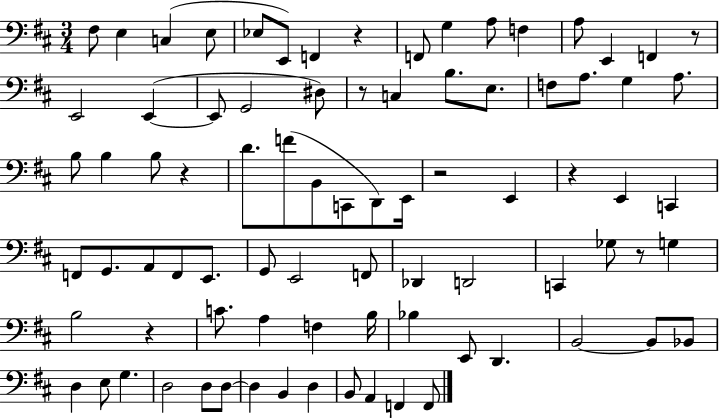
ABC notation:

X:1
T:
M:3/4
L:1/8
K:D clef=bass
F, E,2 (=C,2 E, | _E, =E,,) =F,,2 z2 | =F,, G,2 A, =F,2 | A, E,,2 =F,,2 z |
E,,4 (E,,2- | E,, G,,4 ^D,) | z =C,2 B,3/2 E,3/2 | =F, A,3/2 G,2 A,3/2 |
B, B,2 B, z2 | D3/2 (=F B,, =C,, D,,) E,,/2 | z4 E,,2 | z2 E,,2 =C,,2 |
=F,, G,,3/2 A,, =F,, E,,3/2 | G,, E,,4 =F,, | _D,,2 =D,,4 | =C,,2 _G, z =G,2 |
B,4 z2 | =C3/2 A,2 =F,2 B,/2 | _B,2 E,, D,,3 | B,,4- B,, _B,, |
D,2 E, G,3 | D,4 D, D,- | D,2 B,,2 D,2 | B,, A,,2 =F,,2 =F,, |]